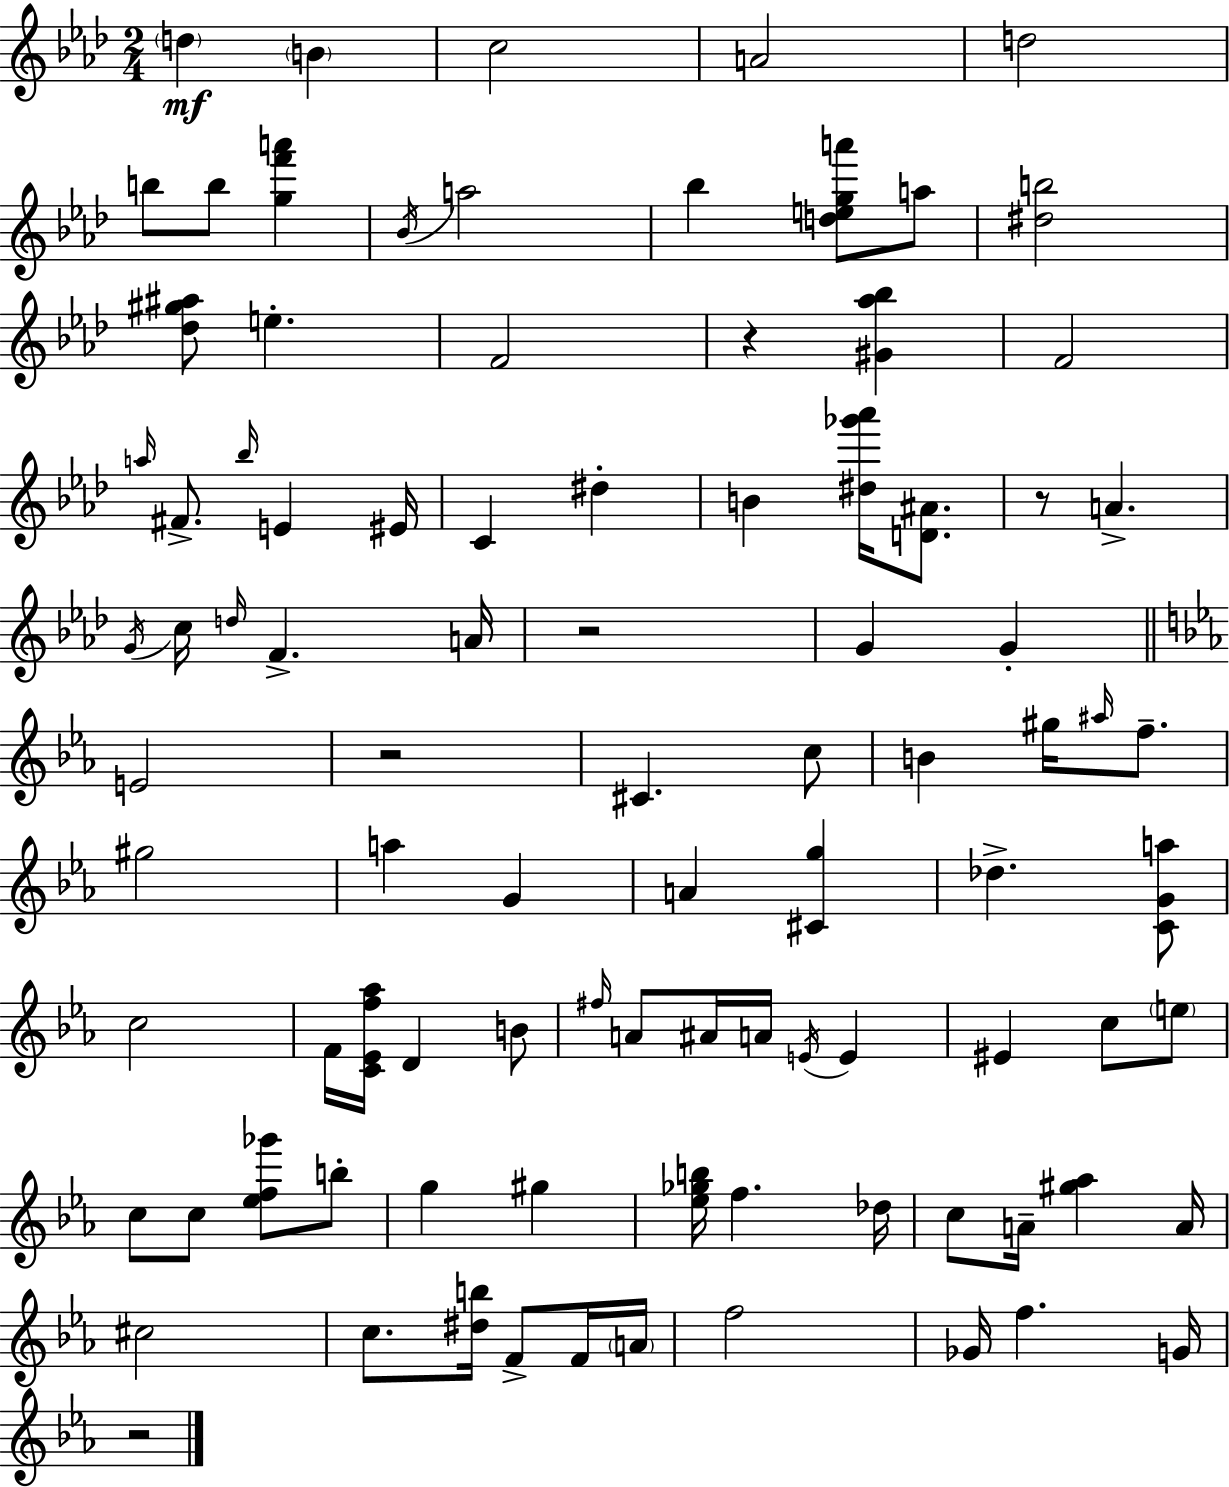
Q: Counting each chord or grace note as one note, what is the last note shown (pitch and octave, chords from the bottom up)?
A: G4